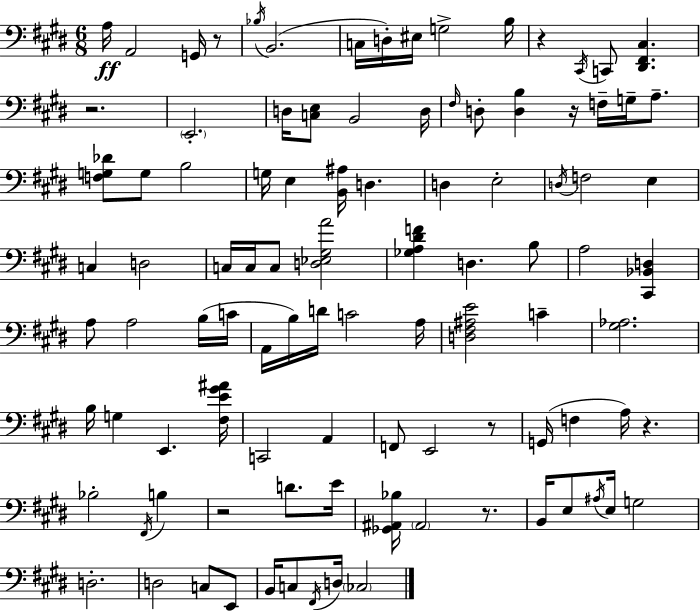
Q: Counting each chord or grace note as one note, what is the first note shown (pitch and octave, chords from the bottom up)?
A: A3